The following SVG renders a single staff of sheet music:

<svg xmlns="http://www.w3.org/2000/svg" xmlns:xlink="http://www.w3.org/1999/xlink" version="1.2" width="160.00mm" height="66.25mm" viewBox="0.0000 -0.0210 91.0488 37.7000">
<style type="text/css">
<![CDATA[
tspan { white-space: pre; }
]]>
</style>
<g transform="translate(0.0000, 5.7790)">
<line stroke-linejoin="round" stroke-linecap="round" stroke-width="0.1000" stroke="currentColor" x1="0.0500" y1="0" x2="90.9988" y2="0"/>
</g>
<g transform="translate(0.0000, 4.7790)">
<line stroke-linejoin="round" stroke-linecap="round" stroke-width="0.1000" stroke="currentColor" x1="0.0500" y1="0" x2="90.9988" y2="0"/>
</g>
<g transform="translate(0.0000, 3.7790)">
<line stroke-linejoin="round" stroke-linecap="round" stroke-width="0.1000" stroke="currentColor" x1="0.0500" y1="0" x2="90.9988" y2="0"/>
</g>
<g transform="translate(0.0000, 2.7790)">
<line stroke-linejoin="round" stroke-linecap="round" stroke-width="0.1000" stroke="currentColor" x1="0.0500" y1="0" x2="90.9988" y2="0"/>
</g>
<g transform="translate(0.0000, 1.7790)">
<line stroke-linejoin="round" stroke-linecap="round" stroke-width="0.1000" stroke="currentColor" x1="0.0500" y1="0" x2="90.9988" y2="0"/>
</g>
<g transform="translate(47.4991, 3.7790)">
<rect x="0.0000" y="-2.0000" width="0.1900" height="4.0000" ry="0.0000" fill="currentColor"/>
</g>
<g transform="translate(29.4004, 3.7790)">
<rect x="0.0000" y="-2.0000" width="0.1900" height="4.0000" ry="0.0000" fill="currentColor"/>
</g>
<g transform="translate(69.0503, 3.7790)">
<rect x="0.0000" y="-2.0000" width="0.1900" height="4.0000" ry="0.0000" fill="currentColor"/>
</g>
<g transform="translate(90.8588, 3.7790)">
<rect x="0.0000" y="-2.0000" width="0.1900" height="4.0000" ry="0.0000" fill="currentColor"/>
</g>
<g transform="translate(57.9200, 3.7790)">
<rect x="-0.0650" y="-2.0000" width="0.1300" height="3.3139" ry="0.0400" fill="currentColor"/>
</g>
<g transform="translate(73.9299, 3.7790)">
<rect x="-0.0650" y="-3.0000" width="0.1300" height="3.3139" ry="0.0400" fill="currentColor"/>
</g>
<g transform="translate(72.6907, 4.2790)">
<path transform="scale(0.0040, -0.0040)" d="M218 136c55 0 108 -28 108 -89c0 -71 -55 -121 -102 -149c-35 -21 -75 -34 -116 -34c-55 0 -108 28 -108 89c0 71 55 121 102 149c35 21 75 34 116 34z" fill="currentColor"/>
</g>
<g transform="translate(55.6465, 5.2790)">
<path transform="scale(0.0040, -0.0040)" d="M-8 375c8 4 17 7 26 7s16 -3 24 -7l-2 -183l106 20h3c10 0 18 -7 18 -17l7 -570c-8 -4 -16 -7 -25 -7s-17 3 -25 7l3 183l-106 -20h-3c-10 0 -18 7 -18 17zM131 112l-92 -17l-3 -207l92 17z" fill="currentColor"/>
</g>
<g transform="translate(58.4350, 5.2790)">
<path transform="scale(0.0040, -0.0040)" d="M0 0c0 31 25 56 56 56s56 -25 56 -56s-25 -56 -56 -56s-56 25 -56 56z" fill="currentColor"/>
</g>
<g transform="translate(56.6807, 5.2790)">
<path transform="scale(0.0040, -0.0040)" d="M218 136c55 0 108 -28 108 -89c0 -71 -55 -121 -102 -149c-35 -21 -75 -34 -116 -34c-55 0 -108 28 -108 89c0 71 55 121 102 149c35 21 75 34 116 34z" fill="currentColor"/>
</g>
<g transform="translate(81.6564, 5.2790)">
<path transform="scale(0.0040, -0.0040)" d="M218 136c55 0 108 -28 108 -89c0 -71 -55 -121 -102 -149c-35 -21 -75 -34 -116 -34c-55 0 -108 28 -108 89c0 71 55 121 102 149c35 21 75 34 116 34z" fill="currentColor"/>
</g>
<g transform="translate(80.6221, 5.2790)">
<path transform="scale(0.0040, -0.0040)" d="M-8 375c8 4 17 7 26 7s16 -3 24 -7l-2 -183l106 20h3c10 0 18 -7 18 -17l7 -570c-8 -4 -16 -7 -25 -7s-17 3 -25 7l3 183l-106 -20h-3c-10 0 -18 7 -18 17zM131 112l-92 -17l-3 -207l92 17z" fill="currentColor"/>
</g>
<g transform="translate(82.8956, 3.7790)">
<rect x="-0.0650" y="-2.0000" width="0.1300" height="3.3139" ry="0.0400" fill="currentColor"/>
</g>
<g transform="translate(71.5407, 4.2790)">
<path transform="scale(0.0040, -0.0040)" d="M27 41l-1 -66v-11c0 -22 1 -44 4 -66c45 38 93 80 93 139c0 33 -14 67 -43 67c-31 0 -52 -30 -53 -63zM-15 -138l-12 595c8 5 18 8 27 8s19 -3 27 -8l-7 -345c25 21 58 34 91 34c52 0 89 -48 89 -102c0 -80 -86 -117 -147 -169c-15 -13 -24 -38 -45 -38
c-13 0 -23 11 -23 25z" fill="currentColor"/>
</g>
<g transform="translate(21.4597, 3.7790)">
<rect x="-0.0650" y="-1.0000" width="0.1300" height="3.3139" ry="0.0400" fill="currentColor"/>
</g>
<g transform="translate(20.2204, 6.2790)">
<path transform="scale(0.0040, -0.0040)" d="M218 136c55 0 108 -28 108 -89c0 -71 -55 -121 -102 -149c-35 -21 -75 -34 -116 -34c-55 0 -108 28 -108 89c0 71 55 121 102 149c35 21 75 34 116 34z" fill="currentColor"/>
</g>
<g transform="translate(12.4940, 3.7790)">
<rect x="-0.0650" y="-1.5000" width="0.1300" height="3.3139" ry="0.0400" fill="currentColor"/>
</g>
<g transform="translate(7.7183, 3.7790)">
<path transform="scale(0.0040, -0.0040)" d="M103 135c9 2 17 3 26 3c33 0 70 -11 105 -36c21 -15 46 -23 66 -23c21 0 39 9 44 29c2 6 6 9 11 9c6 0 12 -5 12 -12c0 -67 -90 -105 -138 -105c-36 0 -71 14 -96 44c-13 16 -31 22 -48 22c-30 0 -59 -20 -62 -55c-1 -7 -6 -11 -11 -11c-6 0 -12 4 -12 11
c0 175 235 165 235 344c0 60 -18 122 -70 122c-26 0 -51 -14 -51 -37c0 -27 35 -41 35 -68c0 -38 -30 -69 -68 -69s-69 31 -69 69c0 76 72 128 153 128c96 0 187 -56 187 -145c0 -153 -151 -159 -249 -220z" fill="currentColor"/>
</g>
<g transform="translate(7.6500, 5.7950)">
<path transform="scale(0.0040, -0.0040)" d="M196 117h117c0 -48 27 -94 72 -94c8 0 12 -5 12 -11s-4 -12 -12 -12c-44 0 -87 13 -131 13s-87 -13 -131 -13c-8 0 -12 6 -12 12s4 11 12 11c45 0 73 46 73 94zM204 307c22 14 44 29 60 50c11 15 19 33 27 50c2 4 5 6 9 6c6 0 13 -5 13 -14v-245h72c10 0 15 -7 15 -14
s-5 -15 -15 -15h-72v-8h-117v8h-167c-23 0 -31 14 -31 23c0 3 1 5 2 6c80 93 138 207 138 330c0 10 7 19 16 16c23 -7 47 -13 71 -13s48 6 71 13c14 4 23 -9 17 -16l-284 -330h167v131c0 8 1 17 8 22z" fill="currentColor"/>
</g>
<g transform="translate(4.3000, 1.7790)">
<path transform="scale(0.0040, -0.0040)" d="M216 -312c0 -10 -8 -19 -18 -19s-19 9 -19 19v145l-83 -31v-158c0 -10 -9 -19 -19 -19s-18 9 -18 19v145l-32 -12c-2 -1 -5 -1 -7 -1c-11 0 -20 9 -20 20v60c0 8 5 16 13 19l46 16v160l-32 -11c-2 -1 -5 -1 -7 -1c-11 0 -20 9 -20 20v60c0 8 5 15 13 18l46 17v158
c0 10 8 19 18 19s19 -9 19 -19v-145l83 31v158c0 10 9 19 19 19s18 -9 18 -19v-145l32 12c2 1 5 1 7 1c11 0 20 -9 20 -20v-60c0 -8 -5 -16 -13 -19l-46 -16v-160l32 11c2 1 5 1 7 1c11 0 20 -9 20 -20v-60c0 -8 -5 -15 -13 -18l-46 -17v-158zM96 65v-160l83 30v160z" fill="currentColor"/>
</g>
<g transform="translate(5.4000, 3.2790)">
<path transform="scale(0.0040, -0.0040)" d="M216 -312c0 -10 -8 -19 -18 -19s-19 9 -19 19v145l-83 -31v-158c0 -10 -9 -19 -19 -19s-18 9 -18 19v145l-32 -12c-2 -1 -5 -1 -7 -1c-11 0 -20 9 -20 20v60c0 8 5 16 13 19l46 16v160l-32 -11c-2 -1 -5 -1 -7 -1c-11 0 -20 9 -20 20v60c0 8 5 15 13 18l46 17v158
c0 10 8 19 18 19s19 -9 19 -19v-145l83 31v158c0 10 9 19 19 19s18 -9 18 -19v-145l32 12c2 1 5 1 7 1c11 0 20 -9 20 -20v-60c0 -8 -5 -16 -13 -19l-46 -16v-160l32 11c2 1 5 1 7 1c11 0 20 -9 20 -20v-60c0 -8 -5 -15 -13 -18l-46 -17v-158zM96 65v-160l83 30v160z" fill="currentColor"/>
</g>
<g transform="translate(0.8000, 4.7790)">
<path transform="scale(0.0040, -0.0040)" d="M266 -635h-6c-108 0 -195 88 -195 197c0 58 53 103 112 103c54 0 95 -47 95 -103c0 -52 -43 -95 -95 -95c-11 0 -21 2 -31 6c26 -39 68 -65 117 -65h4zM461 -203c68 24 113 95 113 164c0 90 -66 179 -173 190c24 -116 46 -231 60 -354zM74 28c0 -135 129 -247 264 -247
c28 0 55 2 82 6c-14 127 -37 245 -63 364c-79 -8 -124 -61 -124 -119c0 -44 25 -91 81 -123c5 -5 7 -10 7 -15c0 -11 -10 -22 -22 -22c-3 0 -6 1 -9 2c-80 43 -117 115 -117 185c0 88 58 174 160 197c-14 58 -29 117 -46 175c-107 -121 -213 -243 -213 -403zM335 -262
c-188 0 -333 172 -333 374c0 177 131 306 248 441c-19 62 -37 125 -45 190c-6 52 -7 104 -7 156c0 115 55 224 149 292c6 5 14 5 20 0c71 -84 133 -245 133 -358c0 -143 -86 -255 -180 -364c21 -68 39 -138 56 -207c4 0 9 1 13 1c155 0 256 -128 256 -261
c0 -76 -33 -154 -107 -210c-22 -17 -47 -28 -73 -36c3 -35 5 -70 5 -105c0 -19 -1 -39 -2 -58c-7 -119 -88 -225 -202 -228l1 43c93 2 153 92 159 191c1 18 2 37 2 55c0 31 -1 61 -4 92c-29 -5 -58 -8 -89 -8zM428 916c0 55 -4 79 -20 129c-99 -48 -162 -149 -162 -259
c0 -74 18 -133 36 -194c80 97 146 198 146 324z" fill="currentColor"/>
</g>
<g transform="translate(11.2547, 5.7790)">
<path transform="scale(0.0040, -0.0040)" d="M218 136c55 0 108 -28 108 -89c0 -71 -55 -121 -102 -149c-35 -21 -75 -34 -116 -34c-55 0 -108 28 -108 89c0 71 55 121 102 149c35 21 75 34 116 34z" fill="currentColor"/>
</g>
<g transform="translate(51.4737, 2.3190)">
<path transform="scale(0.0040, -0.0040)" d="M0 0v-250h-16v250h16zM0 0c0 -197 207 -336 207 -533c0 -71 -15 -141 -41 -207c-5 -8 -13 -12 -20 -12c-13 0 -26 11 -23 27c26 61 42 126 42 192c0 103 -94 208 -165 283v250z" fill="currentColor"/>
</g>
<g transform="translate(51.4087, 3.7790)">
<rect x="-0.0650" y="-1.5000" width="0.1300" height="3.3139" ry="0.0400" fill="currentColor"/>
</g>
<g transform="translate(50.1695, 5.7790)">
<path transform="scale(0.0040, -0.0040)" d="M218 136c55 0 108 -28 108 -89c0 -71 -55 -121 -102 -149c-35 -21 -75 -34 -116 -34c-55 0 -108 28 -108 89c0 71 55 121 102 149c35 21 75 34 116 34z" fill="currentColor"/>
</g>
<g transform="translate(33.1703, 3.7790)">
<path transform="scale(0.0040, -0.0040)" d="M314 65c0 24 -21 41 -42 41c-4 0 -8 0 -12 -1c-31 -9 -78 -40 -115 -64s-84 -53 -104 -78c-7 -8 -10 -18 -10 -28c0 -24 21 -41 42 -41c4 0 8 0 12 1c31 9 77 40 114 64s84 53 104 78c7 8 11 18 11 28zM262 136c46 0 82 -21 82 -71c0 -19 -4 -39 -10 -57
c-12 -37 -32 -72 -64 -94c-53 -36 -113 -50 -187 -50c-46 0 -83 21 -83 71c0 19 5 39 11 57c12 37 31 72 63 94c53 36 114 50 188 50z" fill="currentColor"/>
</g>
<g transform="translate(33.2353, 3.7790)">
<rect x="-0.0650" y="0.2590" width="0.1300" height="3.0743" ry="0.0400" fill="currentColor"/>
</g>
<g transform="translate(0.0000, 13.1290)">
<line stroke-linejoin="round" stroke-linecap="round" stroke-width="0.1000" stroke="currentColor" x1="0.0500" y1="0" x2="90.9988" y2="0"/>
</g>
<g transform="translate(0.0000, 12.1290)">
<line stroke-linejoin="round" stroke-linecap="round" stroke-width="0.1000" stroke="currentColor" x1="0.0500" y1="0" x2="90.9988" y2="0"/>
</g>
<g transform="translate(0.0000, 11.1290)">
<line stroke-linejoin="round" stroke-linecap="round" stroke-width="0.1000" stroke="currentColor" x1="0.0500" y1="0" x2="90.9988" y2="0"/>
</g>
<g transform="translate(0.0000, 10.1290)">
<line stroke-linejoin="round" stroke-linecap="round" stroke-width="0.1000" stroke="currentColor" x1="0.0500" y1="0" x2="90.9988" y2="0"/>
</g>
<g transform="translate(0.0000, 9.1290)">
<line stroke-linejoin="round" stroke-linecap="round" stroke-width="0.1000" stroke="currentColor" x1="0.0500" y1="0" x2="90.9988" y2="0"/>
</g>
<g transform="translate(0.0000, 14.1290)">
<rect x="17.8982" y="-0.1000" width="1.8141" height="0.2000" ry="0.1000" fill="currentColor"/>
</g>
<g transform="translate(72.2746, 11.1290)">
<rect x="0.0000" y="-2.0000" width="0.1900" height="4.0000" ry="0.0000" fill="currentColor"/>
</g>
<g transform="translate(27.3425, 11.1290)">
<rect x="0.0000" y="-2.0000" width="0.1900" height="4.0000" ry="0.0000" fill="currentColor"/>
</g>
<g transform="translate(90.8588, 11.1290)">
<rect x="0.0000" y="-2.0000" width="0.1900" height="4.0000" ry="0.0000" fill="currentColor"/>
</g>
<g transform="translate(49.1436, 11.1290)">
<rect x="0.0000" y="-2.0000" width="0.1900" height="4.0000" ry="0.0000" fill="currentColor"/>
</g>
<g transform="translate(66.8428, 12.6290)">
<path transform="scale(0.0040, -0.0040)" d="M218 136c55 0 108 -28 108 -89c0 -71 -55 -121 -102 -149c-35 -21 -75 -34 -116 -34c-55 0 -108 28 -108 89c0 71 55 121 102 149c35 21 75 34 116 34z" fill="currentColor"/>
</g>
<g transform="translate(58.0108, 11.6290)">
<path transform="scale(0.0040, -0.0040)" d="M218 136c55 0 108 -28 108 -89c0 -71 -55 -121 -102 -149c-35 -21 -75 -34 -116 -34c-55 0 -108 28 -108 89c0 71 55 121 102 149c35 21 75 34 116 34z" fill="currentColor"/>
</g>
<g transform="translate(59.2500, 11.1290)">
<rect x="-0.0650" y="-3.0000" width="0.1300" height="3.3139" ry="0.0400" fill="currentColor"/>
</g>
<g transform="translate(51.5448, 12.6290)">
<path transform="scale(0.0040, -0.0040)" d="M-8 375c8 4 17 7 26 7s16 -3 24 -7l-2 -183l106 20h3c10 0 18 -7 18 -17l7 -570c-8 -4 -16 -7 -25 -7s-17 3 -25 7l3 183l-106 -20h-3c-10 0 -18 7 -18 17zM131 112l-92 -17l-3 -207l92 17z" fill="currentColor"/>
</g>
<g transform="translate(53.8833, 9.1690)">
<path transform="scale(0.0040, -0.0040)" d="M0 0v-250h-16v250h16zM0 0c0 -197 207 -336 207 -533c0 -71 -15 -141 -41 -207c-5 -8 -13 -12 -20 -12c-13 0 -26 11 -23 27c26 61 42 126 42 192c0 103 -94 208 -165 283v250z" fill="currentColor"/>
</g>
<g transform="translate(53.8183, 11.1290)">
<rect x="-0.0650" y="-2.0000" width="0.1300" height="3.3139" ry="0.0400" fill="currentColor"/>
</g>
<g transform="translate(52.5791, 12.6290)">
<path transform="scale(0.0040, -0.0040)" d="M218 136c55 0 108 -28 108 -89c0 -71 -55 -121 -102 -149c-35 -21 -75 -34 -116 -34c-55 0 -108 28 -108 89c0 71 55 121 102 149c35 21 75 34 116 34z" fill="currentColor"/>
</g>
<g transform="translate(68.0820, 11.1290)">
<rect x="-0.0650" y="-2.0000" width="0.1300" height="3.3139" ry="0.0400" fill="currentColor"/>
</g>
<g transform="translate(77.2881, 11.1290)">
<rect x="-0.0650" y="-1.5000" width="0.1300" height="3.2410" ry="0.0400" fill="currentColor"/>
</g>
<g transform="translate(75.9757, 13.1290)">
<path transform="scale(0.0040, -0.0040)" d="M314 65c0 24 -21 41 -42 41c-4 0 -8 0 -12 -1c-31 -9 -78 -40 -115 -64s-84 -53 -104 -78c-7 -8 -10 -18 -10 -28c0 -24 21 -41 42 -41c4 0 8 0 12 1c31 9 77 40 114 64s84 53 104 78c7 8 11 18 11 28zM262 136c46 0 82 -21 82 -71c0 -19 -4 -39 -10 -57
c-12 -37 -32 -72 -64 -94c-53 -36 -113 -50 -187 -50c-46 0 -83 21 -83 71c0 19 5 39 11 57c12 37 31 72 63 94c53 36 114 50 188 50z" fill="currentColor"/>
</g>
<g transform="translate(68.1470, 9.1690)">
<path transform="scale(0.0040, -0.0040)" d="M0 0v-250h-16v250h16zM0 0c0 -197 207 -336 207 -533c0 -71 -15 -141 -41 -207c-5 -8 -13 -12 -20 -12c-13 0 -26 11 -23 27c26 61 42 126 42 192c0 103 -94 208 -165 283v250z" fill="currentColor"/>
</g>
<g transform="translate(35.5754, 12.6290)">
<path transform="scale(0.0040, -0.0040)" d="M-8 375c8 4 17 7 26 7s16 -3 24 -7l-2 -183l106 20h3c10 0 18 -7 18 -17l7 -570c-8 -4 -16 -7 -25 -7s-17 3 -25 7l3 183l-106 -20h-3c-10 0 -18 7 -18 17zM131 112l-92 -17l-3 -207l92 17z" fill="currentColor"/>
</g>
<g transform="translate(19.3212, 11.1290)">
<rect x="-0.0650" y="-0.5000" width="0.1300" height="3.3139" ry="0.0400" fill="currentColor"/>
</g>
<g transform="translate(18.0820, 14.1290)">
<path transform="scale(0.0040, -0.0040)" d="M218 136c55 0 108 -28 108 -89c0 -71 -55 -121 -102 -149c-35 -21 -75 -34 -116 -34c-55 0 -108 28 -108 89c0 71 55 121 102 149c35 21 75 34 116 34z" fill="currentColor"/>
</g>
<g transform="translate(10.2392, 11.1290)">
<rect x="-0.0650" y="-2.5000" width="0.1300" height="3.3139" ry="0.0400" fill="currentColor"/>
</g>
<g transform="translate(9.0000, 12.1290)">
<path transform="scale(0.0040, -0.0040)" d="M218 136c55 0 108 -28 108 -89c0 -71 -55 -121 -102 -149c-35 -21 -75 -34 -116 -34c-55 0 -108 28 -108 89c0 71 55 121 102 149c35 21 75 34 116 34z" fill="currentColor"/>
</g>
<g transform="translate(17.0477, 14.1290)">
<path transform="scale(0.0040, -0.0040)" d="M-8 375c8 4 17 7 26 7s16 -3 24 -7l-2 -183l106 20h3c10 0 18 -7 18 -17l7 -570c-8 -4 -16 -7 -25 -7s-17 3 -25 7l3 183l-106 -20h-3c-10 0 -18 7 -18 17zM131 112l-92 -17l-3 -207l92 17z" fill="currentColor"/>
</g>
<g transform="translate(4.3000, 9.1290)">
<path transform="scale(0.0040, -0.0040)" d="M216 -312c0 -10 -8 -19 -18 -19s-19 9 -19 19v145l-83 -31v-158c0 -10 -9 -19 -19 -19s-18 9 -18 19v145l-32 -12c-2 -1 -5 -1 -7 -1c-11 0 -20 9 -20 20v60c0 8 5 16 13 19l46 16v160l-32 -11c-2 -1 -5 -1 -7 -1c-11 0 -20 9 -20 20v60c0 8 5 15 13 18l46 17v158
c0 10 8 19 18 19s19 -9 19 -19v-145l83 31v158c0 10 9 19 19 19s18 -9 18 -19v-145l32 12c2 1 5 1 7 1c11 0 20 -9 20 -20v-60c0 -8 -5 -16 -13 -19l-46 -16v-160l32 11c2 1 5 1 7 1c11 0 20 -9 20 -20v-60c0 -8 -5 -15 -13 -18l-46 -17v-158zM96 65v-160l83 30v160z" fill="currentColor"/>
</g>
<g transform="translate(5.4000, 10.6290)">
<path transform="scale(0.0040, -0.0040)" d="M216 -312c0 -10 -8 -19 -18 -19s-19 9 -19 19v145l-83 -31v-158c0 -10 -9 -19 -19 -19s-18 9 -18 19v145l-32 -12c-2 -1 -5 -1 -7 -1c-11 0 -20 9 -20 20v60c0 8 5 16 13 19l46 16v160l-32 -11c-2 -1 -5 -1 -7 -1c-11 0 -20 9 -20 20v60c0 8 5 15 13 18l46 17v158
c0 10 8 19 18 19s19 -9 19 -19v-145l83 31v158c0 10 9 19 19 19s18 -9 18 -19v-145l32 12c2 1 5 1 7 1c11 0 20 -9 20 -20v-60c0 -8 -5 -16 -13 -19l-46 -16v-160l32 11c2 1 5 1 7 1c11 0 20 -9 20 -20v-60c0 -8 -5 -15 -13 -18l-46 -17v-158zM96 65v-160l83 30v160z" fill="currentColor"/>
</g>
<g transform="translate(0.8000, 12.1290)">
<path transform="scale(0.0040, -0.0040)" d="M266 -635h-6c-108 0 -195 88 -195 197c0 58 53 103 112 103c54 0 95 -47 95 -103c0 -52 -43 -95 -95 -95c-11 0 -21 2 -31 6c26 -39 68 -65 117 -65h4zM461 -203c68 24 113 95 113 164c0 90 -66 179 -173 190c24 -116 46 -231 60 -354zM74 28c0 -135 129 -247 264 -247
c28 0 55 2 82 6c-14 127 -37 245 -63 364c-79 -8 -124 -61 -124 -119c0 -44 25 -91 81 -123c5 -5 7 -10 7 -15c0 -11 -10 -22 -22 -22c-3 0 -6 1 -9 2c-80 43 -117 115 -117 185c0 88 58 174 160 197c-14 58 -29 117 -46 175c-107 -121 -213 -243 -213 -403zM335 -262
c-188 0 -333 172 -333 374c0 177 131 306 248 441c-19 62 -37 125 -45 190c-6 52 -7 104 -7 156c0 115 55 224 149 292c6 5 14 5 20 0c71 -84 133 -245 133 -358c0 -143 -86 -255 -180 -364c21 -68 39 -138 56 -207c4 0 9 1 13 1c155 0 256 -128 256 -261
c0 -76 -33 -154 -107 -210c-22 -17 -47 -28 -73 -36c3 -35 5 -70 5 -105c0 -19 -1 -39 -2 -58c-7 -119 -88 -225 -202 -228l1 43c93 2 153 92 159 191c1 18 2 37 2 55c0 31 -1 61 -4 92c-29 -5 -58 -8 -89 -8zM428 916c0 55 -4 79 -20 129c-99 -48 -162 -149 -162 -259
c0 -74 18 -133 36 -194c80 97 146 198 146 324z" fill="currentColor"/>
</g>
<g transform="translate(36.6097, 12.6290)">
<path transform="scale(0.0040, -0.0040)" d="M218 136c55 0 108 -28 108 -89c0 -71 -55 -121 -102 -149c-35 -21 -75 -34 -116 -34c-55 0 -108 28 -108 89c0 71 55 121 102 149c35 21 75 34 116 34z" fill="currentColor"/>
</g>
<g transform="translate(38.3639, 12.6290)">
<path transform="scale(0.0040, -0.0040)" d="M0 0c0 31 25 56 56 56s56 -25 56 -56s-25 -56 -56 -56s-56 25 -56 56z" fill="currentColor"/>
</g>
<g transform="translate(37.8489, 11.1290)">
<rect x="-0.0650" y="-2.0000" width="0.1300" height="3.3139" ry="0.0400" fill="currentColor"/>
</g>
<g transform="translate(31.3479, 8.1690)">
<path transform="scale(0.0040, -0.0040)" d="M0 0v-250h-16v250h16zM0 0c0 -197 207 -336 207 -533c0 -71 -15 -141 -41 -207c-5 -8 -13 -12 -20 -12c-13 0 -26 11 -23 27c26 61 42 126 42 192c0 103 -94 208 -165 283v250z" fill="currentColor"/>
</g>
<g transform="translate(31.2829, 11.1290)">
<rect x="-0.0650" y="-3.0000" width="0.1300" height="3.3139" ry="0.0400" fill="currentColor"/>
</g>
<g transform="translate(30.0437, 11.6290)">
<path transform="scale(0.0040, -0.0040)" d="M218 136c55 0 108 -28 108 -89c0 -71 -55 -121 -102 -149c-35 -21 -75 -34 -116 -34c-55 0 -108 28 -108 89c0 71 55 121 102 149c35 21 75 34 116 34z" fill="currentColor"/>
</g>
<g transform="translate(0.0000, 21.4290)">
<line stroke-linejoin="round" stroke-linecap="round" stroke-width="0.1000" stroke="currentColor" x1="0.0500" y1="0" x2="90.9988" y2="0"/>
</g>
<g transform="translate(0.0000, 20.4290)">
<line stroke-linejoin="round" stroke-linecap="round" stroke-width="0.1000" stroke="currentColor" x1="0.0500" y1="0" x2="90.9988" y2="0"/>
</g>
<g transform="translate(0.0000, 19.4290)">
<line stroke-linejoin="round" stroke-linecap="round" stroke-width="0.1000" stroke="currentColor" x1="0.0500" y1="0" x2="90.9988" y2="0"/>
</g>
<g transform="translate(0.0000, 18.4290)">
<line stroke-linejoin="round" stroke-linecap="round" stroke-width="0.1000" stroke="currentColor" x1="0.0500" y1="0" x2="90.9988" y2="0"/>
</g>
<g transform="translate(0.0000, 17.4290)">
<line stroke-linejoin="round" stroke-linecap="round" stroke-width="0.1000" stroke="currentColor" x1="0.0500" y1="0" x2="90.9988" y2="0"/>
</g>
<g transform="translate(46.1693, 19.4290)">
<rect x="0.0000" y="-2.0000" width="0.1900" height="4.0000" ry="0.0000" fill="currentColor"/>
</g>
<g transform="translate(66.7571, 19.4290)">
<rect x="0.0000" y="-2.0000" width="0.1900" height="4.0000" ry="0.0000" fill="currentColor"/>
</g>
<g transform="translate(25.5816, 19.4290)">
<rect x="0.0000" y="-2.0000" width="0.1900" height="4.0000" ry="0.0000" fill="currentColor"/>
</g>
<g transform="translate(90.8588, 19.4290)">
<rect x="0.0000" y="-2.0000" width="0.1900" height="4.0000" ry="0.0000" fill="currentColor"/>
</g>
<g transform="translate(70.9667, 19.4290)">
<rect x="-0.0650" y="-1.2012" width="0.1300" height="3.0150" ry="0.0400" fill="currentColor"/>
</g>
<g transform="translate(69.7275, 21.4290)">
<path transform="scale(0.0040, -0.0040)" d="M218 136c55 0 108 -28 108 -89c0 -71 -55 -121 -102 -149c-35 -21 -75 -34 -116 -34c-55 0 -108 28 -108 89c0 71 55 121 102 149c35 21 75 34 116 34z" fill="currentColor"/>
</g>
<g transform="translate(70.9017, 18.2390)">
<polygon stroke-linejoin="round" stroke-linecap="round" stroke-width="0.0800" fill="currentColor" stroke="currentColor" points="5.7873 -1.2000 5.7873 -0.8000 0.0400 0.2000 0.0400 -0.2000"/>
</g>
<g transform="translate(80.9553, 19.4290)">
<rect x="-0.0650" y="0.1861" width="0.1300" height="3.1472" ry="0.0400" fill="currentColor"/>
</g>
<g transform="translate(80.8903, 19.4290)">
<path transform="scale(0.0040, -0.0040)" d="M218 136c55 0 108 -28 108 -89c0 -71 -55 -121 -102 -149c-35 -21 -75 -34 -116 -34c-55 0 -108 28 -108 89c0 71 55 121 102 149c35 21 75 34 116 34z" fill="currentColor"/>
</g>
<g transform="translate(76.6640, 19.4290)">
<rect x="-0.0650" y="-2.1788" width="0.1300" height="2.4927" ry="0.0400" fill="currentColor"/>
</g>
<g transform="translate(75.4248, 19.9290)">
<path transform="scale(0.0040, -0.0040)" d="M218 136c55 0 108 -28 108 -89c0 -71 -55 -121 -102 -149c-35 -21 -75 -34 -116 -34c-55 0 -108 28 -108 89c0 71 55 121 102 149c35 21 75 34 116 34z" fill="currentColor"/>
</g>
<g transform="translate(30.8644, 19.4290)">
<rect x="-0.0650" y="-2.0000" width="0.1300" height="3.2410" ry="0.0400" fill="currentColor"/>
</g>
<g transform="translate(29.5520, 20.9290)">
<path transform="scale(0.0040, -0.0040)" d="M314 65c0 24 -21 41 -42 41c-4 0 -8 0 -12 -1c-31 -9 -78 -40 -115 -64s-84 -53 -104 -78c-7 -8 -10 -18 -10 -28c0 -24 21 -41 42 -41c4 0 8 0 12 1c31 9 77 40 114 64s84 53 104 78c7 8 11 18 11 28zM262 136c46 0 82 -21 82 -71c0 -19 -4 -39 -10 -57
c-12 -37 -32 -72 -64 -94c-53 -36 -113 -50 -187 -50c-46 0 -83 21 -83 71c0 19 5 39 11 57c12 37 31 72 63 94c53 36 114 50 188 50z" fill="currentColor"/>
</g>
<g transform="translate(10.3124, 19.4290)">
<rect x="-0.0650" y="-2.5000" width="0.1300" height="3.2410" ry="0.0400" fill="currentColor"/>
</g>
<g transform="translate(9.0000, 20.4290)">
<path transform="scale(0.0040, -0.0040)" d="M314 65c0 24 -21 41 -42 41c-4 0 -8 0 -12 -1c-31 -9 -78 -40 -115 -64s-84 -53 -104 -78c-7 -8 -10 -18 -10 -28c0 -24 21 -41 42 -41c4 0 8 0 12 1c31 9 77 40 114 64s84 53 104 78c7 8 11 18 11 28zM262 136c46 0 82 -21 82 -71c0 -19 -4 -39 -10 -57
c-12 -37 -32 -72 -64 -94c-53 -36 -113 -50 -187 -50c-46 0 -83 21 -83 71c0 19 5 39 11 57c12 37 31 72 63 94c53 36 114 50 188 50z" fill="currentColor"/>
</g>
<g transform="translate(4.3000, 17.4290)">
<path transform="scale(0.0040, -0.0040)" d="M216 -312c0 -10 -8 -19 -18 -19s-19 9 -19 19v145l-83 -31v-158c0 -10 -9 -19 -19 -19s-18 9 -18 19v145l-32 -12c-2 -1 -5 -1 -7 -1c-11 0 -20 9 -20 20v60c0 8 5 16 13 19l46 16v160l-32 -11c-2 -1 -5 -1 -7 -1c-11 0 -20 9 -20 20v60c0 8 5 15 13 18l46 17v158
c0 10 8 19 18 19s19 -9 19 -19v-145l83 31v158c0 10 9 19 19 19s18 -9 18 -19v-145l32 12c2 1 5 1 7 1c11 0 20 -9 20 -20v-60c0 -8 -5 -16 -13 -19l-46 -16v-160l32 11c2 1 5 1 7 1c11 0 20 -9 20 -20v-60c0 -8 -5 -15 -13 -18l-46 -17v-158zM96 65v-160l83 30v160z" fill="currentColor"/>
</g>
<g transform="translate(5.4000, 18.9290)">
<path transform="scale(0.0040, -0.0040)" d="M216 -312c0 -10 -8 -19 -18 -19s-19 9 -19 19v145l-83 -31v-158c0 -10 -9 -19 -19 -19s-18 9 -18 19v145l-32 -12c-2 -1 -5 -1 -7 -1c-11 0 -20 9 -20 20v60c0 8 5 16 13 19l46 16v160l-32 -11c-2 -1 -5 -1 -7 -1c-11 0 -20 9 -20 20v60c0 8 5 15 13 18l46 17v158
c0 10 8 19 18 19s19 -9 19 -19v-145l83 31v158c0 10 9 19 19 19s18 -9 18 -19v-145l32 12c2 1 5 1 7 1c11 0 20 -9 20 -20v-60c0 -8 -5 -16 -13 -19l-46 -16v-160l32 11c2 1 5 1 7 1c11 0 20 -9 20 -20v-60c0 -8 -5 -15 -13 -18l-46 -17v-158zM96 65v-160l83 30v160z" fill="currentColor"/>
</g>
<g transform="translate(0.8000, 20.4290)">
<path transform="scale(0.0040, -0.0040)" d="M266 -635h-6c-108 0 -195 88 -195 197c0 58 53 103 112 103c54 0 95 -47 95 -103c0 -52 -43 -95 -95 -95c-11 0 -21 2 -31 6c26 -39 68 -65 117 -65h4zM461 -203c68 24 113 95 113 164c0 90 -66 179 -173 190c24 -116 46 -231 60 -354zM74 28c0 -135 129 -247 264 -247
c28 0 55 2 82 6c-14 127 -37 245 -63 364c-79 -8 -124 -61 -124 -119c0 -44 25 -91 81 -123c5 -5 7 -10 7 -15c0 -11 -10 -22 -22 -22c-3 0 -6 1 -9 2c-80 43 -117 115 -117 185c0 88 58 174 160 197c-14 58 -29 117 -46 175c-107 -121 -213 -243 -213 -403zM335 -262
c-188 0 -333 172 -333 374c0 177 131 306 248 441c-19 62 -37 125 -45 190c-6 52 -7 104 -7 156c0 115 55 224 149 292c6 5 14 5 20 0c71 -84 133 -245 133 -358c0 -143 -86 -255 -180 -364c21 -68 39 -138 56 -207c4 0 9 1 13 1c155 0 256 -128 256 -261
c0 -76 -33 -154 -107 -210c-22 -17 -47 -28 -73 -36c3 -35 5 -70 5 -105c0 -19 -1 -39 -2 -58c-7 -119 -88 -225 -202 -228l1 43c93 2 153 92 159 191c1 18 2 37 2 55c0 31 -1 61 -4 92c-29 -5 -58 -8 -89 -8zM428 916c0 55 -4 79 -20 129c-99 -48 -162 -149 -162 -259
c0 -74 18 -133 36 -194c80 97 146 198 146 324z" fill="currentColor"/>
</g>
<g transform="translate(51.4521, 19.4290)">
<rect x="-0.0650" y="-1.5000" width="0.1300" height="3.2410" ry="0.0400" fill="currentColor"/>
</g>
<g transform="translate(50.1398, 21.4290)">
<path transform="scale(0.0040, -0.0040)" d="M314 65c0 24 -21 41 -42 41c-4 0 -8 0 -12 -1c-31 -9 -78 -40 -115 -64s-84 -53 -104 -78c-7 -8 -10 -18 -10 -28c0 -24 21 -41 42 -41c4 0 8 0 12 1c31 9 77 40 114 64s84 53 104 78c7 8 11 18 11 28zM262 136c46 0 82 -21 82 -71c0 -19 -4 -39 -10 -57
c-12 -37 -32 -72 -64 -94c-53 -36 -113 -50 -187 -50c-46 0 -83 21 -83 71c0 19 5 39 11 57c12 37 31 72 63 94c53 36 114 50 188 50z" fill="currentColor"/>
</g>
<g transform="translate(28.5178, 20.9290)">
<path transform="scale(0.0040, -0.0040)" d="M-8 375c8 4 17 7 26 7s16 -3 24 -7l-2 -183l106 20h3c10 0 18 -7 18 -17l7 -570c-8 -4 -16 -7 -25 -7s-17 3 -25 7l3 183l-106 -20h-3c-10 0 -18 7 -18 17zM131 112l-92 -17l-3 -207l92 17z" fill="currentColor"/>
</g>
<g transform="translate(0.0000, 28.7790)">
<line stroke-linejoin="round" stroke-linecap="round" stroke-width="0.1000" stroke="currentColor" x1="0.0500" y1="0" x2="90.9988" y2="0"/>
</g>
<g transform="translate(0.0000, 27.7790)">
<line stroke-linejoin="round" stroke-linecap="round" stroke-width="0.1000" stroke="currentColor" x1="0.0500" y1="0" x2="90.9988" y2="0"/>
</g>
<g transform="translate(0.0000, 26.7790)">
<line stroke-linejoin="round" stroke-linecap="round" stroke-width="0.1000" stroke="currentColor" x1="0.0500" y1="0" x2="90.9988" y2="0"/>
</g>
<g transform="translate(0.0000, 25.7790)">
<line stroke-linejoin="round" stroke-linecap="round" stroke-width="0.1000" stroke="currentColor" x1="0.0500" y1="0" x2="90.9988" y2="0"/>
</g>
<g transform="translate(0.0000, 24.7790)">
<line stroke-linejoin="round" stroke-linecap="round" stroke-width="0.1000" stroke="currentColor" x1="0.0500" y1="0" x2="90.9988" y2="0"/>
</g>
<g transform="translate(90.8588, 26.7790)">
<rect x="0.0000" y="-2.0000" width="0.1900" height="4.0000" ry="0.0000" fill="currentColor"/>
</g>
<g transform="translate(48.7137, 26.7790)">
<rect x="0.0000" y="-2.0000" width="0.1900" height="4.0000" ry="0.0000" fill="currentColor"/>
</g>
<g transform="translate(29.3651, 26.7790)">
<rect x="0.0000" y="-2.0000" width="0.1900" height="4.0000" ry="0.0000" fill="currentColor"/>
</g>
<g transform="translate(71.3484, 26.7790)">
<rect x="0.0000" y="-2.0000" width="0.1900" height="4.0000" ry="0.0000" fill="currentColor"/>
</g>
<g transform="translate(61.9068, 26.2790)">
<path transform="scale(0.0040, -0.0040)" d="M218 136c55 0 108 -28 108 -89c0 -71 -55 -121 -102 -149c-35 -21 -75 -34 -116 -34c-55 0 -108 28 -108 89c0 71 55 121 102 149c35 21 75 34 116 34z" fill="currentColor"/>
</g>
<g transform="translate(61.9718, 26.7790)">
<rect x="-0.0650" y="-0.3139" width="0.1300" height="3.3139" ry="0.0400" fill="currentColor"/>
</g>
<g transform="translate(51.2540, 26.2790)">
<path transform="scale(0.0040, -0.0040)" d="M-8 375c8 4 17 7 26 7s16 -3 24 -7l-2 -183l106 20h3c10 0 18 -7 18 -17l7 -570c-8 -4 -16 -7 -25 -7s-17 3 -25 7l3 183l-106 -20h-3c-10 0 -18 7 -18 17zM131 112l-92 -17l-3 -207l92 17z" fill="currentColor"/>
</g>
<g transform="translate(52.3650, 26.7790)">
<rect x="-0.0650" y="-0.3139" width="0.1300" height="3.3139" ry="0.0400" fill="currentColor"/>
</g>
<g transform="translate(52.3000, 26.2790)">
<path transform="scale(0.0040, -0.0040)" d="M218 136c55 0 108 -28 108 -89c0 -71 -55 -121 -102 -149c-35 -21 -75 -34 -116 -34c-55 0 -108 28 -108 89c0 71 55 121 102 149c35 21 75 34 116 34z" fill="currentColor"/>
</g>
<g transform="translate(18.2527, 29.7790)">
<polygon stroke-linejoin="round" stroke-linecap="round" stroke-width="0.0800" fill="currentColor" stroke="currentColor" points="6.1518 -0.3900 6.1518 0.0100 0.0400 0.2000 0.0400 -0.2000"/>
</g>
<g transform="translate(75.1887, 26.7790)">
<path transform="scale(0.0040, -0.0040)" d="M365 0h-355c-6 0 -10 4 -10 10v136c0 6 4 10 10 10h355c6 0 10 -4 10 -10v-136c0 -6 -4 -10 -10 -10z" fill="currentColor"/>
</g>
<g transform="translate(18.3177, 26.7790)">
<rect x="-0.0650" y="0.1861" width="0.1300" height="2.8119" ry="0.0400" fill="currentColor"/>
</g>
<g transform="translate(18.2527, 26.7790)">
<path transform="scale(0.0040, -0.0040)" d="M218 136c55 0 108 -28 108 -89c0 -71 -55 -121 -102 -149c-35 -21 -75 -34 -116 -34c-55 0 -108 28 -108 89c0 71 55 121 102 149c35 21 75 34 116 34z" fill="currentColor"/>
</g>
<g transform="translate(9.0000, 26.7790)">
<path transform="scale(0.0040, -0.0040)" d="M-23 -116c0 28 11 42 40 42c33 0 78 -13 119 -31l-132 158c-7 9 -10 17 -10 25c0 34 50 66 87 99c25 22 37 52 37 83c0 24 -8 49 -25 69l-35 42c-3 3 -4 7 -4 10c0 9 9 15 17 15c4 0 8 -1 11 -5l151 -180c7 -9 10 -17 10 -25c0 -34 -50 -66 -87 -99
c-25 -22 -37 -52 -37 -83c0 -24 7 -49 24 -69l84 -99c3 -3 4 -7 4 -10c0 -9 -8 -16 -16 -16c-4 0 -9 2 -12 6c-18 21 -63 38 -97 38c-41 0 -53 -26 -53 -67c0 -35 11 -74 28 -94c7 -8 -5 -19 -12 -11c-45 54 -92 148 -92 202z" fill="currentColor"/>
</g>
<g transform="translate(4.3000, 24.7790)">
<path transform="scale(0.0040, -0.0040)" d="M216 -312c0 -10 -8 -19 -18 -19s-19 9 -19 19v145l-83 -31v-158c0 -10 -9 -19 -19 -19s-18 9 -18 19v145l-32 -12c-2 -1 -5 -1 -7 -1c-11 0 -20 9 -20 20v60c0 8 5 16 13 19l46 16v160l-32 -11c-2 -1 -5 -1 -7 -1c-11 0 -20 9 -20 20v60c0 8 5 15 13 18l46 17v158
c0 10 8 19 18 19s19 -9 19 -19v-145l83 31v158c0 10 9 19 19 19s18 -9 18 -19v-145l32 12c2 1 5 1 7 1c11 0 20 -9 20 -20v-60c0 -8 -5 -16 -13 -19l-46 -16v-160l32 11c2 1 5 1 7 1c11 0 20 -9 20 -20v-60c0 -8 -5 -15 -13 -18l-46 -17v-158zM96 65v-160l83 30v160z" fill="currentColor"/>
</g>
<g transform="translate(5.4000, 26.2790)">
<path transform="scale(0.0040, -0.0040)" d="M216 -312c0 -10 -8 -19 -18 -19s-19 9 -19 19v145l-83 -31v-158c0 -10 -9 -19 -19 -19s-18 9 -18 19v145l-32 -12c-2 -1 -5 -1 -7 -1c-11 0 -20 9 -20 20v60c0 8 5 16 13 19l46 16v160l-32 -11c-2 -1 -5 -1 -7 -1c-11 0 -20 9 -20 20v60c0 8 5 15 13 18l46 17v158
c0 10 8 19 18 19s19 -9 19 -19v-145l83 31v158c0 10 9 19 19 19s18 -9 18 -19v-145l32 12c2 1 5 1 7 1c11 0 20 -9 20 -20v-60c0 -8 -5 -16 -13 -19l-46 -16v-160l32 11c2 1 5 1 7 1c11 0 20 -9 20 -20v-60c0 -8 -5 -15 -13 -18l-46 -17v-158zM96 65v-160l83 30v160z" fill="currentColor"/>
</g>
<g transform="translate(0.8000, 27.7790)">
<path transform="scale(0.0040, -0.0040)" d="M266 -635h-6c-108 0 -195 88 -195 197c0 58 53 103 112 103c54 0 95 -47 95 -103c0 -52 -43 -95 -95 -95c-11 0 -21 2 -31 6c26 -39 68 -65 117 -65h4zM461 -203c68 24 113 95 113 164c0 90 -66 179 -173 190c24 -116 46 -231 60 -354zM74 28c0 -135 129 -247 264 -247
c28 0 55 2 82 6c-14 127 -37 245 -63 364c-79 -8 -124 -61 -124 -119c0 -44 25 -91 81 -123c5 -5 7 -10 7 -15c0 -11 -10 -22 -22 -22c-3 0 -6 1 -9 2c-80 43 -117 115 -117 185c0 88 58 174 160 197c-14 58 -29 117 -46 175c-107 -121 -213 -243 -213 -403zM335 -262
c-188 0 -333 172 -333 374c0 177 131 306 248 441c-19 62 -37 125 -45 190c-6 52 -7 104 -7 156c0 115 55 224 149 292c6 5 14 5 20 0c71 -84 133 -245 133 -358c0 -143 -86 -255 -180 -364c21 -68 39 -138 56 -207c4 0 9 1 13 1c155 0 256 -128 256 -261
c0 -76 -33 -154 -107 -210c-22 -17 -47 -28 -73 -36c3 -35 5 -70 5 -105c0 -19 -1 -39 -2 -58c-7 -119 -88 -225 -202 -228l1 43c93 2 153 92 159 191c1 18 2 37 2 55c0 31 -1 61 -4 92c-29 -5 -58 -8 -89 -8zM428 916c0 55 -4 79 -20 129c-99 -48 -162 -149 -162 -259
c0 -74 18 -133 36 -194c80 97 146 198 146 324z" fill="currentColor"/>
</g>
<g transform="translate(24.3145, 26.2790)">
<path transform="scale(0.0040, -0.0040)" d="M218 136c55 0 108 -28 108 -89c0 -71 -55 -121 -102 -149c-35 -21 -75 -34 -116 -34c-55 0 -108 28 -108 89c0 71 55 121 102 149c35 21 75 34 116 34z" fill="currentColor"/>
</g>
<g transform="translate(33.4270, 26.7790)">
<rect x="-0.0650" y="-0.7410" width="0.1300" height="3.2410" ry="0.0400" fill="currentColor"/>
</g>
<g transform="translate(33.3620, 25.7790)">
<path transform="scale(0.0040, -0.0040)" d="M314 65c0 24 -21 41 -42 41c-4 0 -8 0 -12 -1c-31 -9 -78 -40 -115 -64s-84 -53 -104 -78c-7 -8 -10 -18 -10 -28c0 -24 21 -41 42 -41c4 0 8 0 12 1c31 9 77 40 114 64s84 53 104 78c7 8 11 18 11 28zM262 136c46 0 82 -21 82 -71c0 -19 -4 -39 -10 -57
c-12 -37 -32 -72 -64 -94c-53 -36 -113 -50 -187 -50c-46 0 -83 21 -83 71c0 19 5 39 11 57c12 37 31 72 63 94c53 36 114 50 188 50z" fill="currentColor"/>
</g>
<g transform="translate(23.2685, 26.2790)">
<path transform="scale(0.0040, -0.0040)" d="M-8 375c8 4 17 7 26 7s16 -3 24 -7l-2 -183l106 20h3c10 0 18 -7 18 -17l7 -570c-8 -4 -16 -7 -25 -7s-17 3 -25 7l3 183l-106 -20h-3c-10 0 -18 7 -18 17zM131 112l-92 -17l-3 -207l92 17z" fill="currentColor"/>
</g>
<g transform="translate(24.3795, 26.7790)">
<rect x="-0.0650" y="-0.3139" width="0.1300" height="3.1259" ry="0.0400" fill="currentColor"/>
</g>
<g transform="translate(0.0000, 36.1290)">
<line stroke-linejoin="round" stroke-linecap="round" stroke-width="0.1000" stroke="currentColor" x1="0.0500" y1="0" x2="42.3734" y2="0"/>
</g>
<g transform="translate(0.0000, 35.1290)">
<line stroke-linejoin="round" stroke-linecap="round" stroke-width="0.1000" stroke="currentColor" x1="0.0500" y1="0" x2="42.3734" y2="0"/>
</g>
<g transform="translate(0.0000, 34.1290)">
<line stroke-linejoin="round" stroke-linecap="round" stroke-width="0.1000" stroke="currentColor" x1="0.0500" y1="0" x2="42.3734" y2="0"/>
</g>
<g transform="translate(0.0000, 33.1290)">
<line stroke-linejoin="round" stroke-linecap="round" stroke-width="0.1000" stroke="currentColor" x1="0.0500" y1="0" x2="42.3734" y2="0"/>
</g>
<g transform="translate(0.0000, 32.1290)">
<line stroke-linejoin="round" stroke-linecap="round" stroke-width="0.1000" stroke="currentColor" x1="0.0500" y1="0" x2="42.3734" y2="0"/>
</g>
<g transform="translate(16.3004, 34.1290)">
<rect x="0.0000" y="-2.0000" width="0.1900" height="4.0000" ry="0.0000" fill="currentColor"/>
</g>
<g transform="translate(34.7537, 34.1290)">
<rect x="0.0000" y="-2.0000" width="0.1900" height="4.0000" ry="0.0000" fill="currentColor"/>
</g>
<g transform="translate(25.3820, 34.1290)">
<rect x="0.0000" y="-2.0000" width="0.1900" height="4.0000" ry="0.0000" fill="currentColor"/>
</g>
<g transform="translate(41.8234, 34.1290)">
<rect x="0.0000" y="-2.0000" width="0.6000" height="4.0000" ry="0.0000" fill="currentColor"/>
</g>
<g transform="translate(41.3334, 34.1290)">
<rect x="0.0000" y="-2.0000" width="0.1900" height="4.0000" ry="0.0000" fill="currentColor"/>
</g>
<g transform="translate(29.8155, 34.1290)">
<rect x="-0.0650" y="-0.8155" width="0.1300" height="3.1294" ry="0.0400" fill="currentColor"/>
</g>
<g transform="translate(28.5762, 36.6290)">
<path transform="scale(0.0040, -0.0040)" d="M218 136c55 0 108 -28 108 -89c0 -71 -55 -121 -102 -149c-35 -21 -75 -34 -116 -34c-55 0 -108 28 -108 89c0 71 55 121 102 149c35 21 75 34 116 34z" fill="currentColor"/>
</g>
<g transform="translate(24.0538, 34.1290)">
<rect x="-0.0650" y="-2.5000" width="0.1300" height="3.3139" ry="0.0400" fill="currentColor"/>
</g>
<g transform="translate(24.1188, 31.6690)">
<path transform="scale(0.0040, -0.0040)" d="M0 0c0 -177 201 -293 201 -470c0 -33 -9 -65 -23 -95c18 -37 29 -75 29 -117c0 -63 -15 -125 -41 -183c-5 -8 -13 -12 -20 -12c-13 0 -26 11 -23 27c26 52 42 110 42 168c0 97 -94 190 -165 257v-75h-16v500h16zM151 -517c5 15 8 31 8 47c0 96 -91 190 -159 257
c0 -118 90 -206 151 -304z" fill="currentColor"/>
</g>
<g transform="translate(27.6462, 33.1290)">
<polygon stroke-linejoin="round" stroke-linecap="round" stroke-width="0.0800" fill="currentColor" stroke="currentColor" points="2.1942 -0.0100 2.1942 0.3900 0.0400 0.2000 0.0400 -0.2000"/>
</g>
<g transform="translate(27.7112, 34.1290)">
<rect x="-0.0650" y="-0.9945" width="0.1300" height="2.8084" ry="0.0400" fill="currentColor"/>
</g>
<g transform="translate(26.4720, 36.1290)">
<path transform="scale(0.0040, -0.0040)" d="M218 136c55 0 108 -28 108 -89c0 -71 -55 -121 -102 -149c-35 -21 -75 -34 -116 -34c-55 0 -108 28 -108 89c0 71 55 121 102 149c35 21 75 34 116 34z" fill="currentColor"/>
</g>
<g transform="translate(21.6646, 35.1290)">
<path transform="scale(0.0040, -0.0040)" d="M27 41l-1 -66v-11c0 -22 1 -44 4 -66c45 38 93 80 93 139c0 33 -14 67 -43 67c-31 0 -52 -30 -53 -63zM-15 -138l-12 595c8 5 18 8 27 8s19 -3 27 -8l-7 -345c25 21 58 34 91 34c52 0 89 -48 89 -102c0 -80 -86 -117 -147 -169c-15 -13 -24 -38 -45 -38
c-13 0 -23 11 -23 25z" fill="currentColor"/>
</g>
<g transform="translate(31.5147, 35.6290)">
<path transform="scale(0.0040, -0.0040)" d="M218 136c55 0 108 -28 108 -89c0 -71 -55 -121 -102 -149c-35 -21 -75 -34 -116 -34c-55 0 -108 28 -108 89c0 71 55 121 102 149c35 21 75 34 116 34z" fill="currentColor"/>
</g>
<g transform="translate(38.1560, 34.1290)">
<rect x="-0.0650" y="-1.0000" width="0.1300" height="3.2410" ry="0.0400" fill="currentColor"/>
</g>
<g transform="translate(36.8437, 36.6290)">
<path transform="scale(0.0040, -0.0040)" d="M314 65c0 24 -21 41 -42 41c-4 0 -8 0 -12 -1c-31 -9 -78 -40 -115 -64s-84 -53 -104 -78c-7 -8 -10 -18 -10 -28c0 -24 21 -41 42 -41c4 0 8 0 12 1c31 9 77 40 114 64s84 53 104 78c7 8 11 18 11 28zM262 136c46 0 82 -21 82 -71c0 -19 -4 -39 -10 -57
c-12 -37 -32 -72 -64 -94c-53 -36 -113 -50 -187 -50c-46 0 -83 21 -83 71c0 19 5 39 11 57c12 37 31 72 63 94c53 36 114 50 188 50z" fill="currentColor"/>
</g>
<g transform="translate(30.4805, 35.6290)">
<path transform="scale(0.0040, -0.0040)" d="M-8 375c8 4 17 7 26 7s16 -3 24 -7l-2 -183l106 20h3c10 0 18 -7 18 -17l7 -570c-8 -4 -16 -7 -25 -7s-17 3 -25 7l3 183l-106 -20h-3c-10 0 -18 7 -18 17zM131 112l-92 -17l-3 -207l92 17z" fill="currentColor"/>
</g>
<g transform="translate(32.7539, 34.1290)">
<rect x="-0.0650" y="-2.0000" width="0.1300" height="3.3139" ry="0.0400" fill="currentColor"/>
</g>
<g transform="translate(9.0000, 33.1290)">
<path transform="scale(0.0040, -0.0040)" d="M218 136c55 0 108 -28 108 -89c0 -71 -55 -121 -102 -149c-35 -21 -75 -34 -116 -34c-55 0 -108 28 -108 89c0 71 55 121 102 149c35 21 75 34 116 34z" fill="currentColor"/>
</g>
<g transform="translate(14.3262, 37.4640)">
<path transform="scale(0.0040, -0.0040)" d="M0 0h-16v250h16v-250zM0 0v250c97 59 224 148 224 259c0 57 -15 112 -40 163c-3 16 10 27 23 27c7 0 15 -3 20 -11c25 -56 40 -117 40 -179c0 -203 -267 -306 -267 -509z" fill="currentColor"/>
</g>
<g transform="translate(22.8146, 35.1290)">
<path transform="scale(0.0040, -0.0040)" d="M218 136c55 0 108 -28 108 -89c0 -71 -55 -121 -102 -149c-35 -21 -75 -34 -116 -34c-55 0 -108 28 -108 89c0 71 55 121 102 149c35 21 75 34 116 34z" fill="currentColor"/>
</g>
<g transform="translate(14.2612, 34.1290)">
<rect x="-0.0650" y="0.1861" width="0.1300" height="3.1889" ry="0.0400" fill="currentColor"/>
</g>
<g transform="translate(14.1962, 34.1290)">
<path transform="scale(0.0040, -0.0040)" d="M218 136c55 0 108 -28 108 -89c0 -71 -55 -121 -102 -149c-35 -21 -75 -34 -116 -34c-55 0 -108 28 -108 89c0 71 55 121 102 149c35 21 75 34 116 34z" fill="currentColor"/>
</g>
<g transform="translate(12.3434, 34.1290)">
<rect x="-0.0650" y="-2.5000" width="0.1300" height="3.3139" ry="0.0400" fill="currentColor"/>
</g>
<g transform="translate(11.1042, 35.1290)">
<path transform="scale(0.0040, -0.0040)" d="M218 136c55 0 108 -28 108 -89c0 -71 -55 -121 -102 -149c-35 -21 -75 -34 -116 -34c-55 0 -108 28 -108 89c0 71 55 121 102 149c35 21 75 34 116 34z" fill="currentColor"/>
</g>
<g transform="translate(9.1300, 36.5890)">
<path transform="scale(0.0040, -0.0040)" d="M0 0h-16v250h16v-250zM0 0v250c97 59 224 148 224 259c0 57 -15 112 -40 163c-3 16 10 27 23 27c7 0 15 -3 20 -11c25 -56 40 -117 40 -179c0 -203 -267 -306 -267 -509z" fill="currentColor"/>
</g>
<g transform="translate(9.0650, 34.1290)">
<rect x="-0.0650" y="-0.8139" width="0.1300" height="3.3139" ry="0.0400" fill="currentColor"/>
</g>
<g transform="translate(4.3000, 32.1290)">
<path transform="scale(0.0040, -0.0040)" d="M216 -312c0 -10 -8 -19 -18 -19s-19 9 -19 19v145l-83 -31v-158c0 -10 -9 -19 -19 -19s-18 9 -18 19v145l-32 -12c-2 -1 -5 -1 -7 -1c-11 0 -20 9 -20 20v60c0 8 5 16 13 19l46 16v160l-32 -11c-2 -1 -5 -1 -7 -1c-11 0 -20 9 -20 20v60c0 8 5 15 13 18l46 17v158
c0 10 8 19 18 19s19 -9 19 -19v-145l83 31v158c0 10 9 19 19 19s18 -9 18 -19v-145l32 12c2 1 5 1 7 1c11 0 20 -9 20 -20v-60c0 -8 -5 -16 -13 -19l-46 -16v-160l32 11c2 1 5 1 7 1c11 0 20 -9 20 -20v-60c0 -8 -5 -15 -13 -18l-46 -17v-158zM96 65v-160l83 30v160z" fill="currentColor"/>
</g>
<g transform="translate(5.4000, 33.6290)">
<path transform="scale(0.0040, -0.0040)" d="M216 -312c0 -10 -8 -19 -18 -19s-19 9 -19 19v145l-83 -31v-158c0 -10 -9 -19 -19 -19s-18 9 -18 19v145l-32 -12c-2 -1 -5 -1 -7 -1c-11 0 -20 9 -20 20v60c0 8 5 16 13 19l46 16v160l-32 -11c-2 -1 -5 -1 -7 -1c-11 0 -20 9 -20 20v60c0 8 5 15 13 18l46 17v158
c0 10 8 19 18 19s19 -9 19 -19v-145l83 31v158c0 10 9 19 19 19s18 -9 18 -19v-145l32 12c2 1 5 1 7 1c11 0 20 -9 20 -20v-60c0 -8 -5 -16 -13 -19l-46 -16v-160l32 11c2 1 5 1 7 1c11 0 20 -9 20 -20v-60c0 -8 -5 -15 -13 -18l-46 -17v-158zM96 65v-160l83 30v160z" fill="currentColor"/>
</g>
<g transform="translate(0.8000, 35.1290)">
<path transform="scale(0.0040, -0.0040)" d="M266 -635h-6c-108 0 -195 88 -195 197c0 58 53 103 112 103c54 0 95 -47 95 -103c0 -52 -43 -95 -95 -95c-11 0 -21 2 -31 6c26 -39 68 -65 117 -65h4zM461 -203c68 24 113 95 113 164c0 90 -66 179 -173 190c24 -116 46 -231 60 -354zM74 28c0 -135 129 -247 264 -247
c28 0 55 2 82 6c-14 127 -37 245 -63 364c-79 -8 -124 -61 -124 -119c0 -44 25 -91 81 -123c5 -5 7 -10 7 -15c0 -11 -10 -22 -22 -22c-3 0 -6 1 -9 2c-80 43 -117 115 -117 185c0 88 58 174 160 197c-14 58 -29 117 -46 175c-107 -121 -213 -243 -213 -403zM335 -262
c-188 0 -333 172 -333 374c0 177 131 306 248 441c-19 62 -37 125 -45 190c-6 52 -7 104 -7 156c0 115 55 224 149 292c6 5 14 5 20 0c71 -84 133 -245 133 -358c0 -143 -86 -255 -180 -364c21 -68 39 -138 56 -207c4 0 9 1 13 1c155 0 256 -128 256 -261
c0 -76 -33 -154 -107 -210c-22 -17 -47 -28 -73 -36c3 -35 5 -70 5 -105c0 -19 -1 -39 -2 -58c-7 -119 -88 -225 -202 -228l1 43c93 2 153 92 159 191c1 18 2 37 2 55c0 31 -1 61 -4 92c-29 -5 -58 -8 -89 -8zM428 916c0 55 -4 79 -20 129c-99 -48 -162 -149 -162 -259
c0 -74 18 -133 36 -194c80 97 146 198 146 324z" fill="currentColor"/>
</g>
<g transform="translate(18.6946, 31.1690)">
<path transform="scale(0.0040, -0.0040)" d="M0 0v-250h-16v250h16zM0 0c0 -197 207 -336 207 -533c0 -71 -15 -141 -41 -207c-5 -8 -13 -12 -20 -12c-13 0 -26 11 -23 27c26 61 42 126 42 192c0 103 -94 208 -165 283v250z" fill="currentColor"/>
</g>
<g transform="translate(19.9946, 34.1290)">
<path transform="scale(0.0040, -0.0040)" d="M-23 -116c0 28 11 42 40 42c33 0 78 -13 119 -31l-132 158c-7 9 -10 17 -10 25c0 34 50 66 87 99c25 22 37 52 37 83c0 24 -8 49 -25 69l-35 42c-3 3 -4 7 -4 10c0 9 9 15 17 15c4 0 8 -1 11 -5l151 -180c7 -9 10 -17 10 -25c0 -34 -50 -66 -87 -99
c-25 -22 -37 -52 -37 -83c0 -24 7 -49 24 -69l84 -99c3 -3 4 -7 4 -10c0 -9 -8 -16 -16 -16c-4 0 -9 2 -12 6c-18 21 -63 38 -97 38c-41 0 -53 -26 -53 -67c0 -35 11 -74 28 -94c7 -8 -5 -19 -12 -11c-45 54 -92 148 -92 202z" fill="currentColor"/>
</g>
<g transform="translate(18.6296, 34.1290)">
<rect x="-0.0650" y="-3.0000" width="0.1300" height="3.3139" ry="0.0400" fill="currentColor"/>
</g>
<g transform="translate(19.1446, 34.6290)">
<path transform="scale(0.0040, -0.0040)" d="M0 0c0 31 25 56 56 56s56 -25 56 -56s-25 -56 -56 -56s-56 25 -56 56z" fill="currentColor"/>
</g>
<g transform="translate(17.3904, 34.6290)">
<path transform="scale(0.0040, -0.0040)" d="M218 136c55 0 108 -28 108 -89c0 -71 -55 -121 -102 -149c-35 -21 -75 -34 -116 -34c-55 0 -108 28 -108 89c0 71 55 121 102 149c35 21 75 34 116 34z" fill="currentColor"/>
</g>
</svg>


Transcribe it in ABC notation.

X:1
T:
M:2/4
L:1/8
K:D
E2 D2 | B4 | E =F3 | _A2 =F2 |
G2 =C2 | A =F3 | =F A2 =F | E4 |
G4 | =F4 | E4 | E A B2 |
z2 B =c | d4 | =c2 =c2 | z4 |
d G2 B | A3/2 z2 _G/2 | E D =F2 | D4 |]